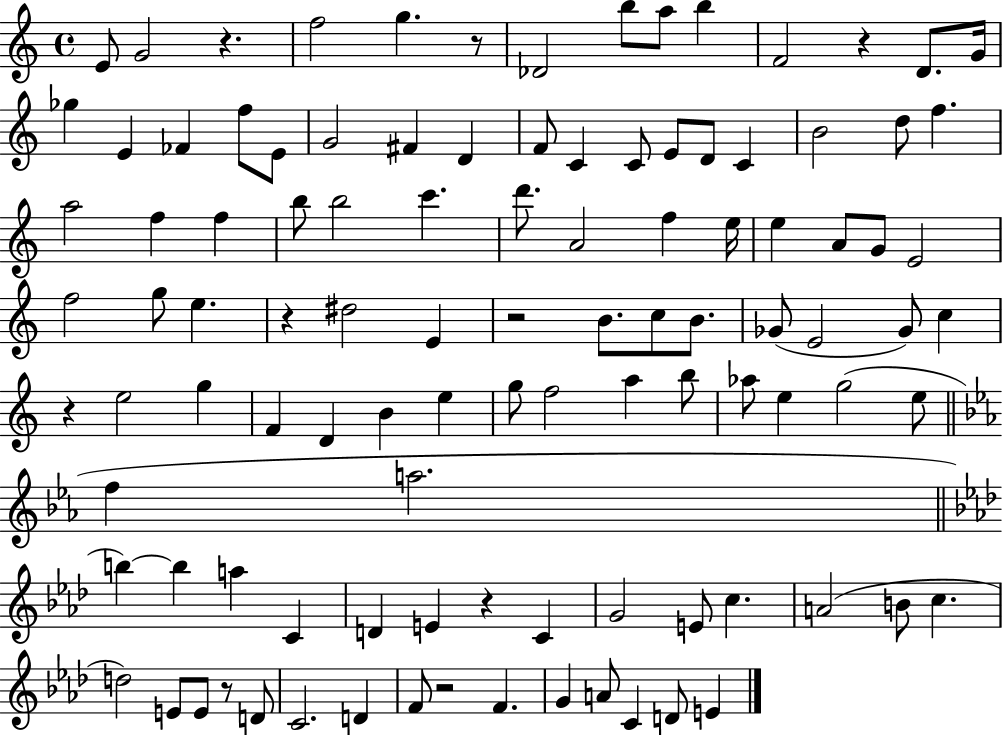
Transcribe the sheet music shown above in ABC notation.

X:1
T:
M:C
L:1/8
K:C
E G4 z3 | f4 g3 z | _D4 b a b2 | F4 z2 D3/2 G/2 |
_g2 E2 _F2 =f E | G4 ^F2 D2 | F C2 C E D C2 | B4 d f3 |
a4 f2 f2 | b b4 c'3 | d'3/2 A4 f2 e/2 | e2 A G E4 |
f4 g e3 | z2 ^d4 E2 | z4 B3/2 c B3/2 | (_G E4 _G) c2 |
z2 e4 g2 | F2 D2 B2 e2 | g f4 a2 b | _a e2 (g4 e ||
K:Cm
f2 =a6 ||
K:Fm
=b2-) =b2 =a2 C2 | =D2 =E2 z2 C2 | G4 =E c3 | (=A4 =B c3 |
=d4) =E =E z =D | C6 =D2 | F z4 F3 | G2 =A C2 =D =E2 |]